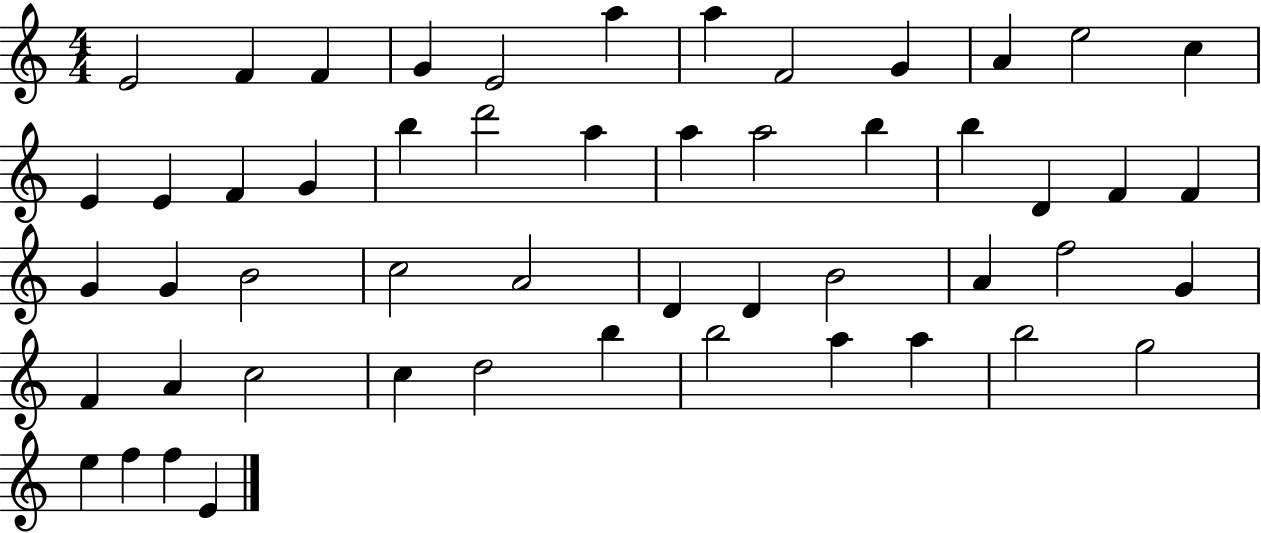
{
  \clef treble
  \numericTimeSignature
  \time 4/4
  \key c \major
  e'2 f'4 f'4 | g'4 e'2 a''4 | a''4 f'2 g'4 | a'4 e''2 c''4 | \break e'4 e'4 f'4 g'4 | b''4 d'''2 a''4 | a''4 a''2 b''4 | b''4 d'4 f'4 f'4 | \break g'4 g'4 b'2 | c''2 a'2 | d'4 d'4 b'2 | a'4 f''2 g'4 | \break f'4 a'4 c''2 | c''4 d''2 b''4 | b''2 a''4 a''4 | b''2 g''2 | \break e''4 f''4 f''4 e'4 | \bar "|."
}